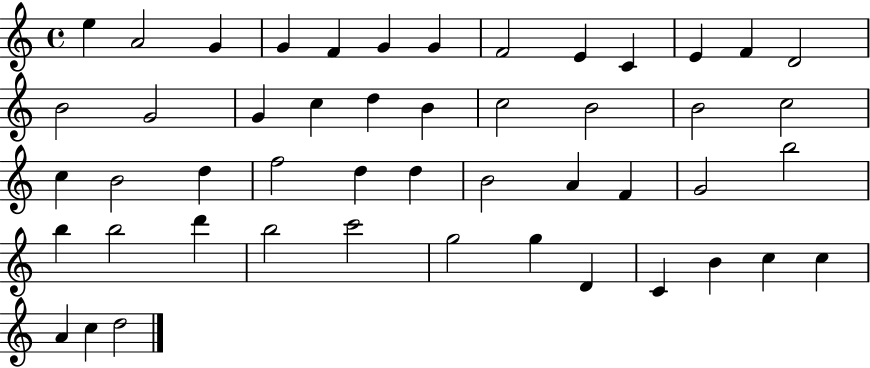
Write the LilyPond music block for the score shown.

{
  \clef treble
  \time 4/4
  \defaultTimeSignature
  \key c \major
  e''4 a'2 g'4 | g'4 f'4 g'4 g'4 | f'2 e'4 c'4 | e'4 f'4 d'2 | \break b'2 g'2 | g'4 c''4 d''4 b'4 | c''2 b'2 | b'2 c''2 | \break c''4 b'2 d''4 | f''2 d''4 d''4 | b'2 a'4 f'4 | g'2 b''2 | \break b''4 b''2 d'''4 | b''2 c'''2 | g''2 g''4 d'4 | c'4 b'4 c''4 c''4 | \break a'4 c''4 d''2 | \bar "|."
}